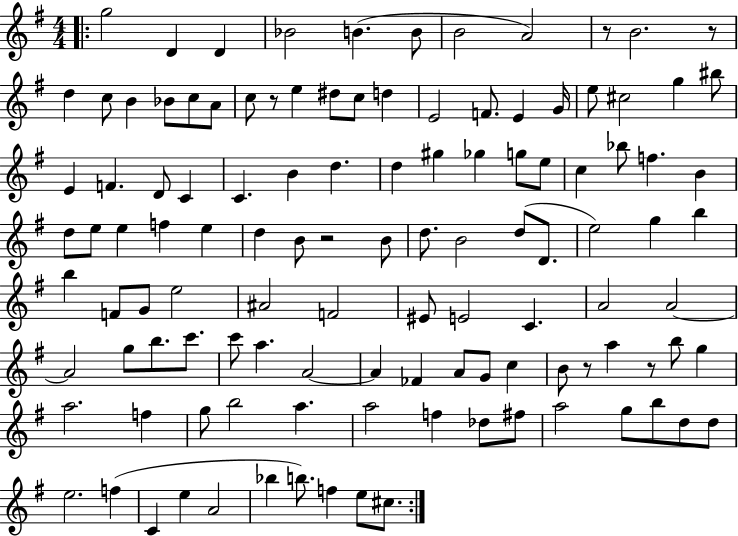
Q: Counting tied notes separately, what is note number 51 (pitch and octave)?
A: B4